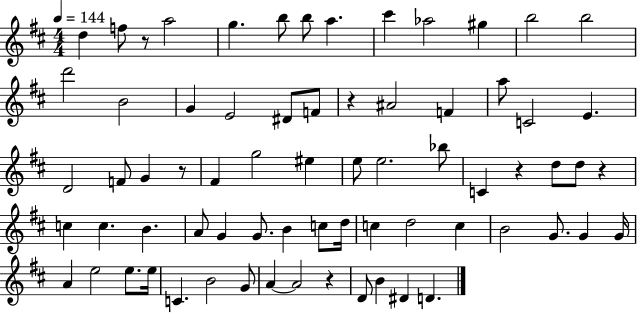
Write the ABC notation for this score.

X:1
T:
M:4/4
L:1/8
Q:1/4=144
K:D
d2 =f z a4 | g3 b b a3 | c'2 _a4 ^g2 | b4 b4 |
d'4 B4 | G2 E4 ^D =F | z2 ^A4 =F2 | a =C4 E3 |
D4 =F G2 z | F2 g4 ^e2 | e e6 _b | =C2 z2 d d z2 |
=c2 =c3 B3 | A G2 G3/2 B2 =c d/2 | =c2 d4 =c2 | B4 G3/2 G2 G/2 |
A2 e4 e3/2 e/2 | =C3 B4 G | A2- A4 z2 | D B2 ^D2 =D3 |]